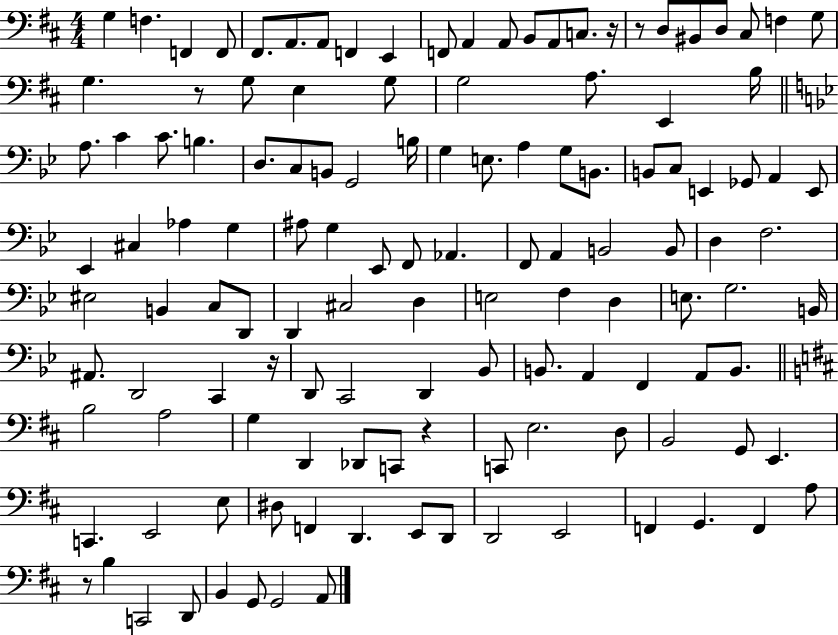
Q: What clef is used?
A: bass